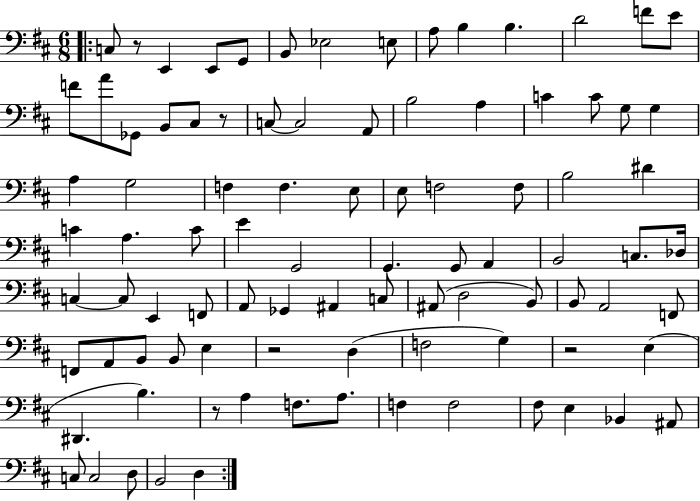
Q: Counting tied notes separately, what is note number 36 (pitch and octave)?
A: B3